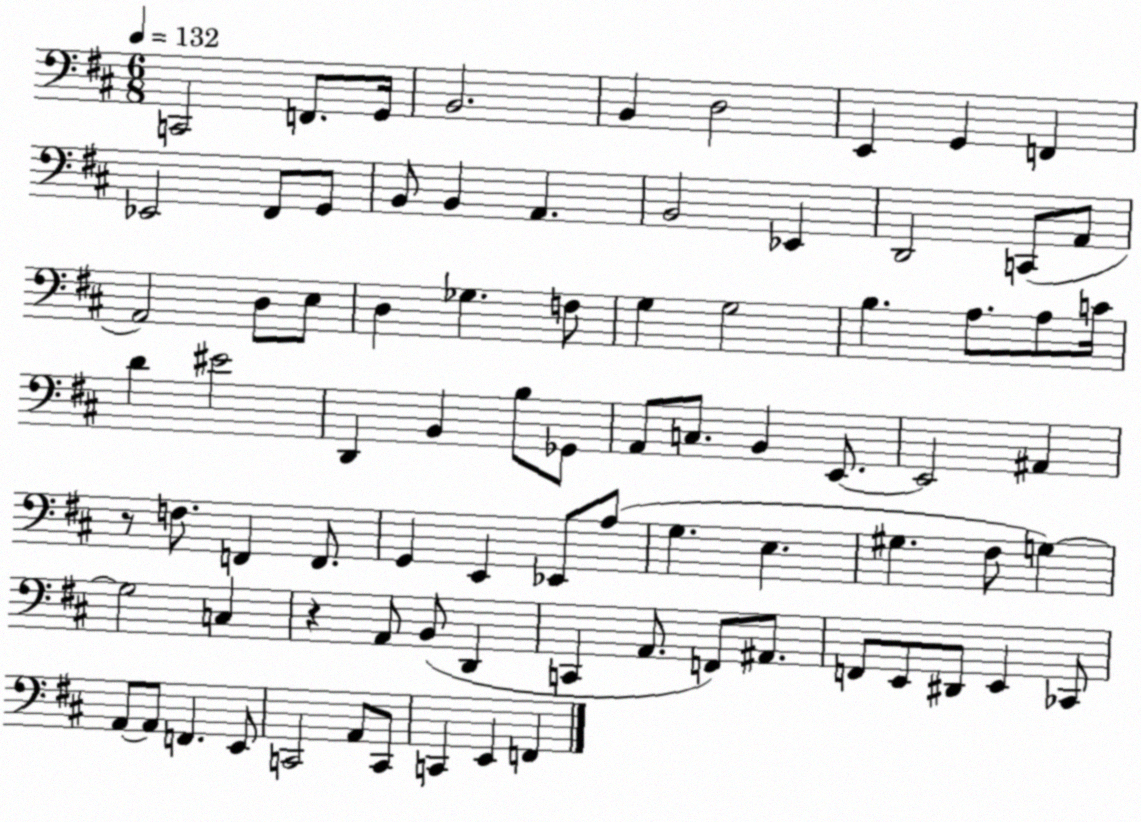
X:1
T:
M:6/8
L:1/8
Q:1/4=132
K:D clef=bass
=C,,4 =F,,3/2 G,,/2 | B,,6 | B,,2 D,4 | E,,2 G,,2 =F,,2 |
_E,,4 F,, G,, | B,, B,,2 A,,3 | B,,4 _E,,2 | D,,4 (=C,, A,, |
A,,4) D, E, | D,2 _G,3 =F, | G,2 G,4 | B,3 A,3/2 A, =C/2 |
D2 ^E4 | D,,2 B,,2 B, _G,, | A,, =C,3/2 B,,2 E,,3/2- | E,,4 ^A,,2 |
z =F,3/2 =F,,2 =F,,3/2 | G,,2 E,,2 _E,, (A, | G,3 E,3 | ^G,3 F, =G,2-) |
G,4 =C,2 | z2 A,, (B,, D,,2 | =C,,2 A,,3/2 =F,,) ^A,,3/2 | =F,, E,, ^D,, E,,2 _C,, |
A,,- A,, =F,,3 E,, | =C,,4 A,, =C,, | =C,,2 E,,2 =F,,2 |]